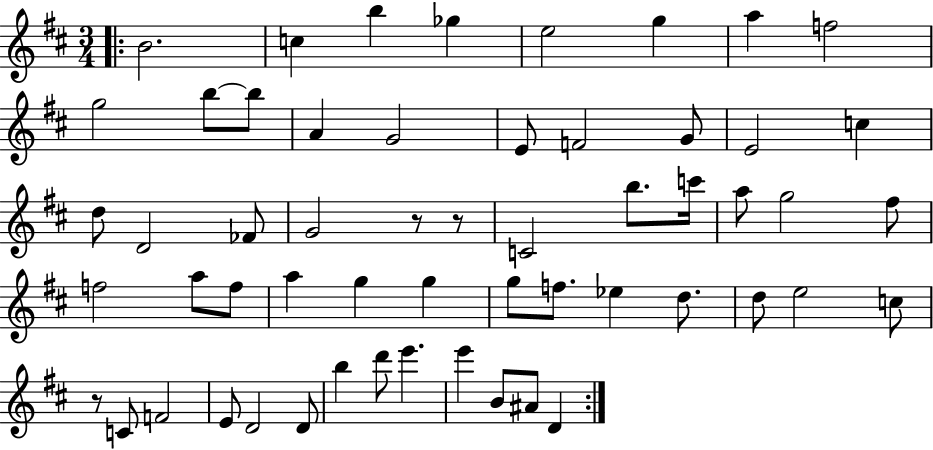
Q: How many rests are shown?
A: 3